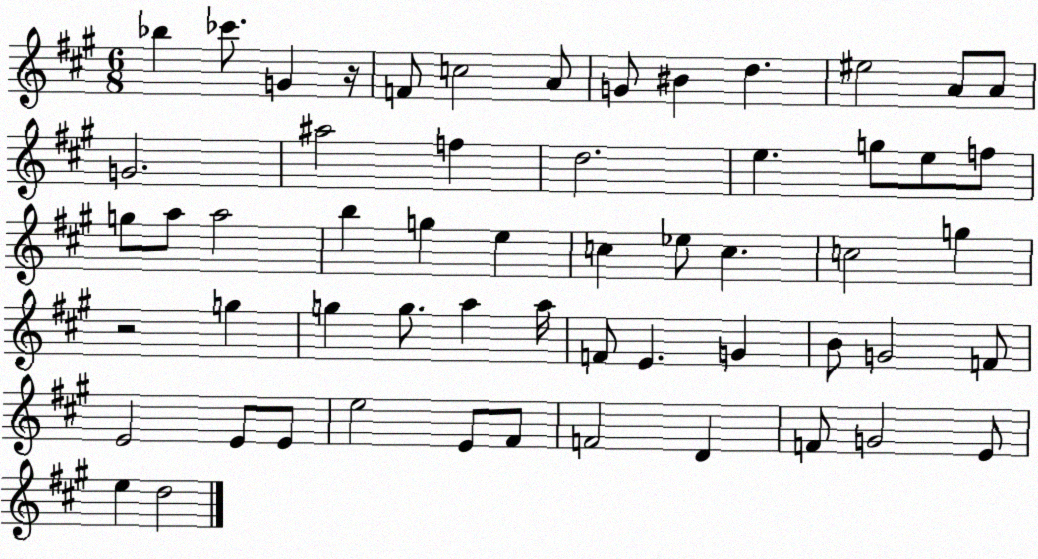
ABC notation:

X:1
T:
M:6/8
L:1/8
K:A
_b2 _c'3/2 =G2 z/2 | =F =c4 A | =G ^B2 d3 | ^e4 A A |
=G6 | ^a4 =f2 | d6 | e3 =g e =f |
=g a a4 | b2 =g2 e2 | =c2 _e =c3 | =c4 =g2 |
z4 =g2 | =g2 =g3/2 a2 a/2 | =F E3 =G2 | B =G4 =F |
E4 E E | e4 E F | =F4 D2 | =F =G4 E |
e2 d4 |]